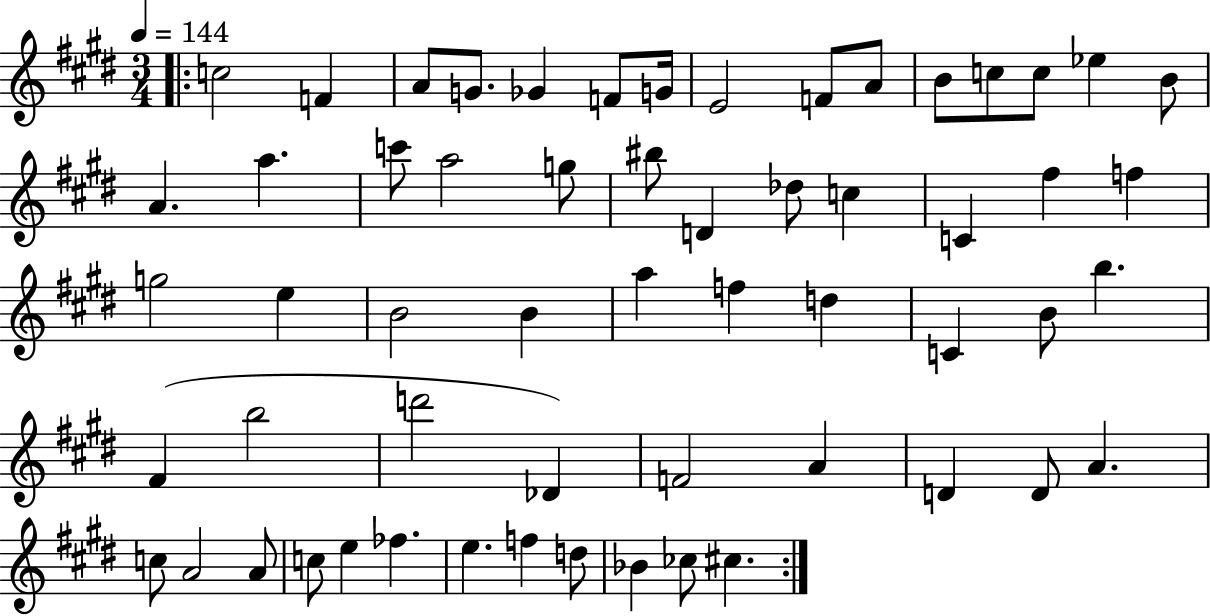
X:1
T:
M:3/4
L:1/8
Q:1/4=144
K:E
|: =c4 =F2 | A =G3/2 _G2 =F =G/2 | E4 =F A | B =c =c _e2 B |
A3 a3 | =c' a4 =g | ^b =D2 _d =c2 | =C2 f2 =f2 |
=g4 e2 | B4 B2 | a2 =f2 =d2 | =C2 B b3 |
(F2 b4 | =d'4 _D2) | =F4 A2 | =D2 =D A3 |
=c A4 A | =c e2 _f3 | e3 =f2 =d | _B2 _c ^c3 :|